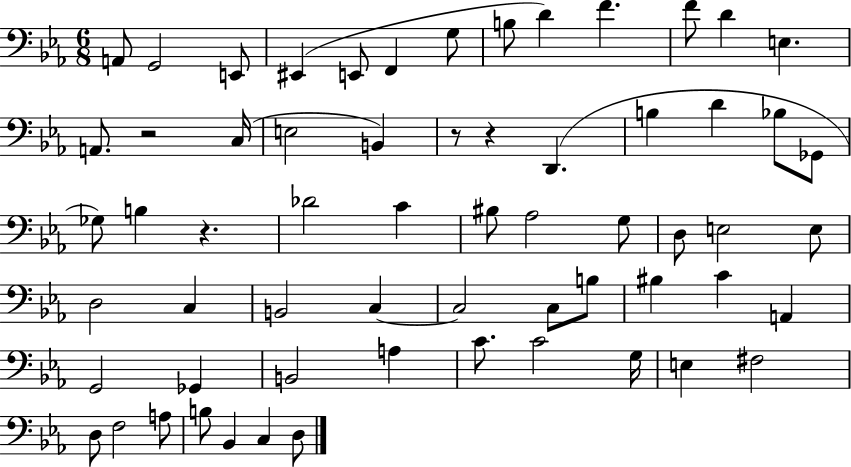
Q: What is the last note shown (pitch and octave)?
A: D3